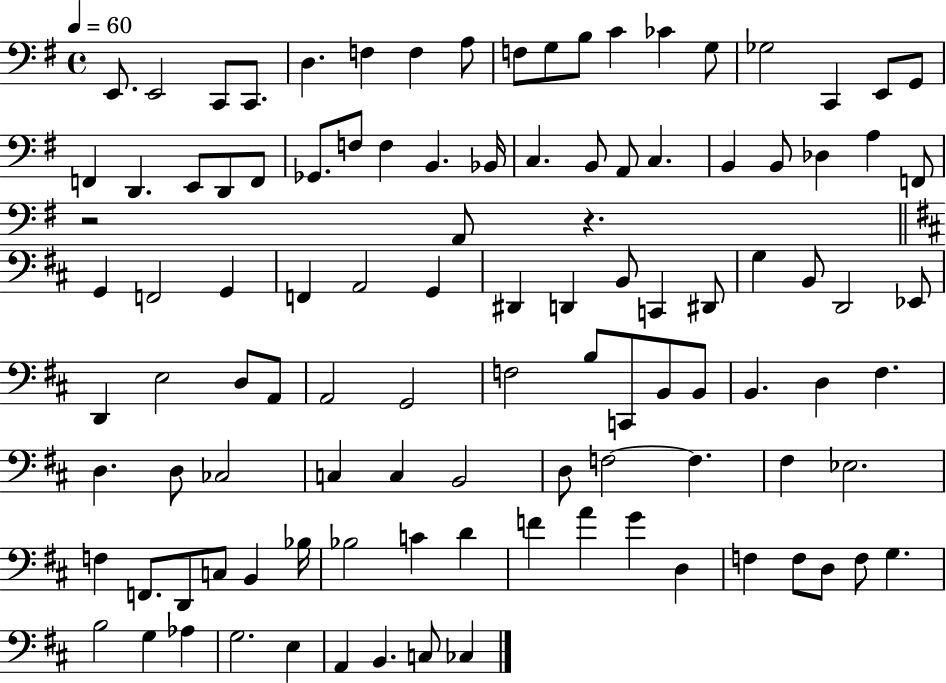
{
  \clef bass
  \time 4/4
  \defaultTimeSignature
  \key g \major
  \tempo 4 = 60
  e,8. e,2 c,8 c,8. | d4. f4 f4 a8 | f8 g8 b8 c'4 ces'4 g8 | ges2 c,4 e,8 g,8 | \break f,4 d,4. e,8 d,8 f,8 | ges,8. f8 f4 b,4. bes,16 | c4. b,8 a,8 c4. | b,4 b,8 des4 a4 f,8 | \break r2 a,8 r4. | \bar "||" \break \key d \major g,4 f,2 g,4 | f,4 a,2 g,4 | dis,4 d,4 b,8 c,4 dis,8 | g4 b,8 d,2 ees,8 | \break d,4 e2 d8 a,8 | a,2 g,2 | f2 b8 c,8 b,8 b,8 | b,4. d4 fis4. | \break d4. d8 ces2 | c4 c4 b,2 | d8 f2~ f4. | fis4 ees2. | \break f4 f,8. d,8 c8 b,4 bes16 | bes2 c'4 d'4 | f'4 a'4 g'4 d4 | f4 f8 d8 f8 g4. | \break b2 g4 aes4 | g2. e4 | a,4 b,4. c8 ces4 | \bar "|."
}